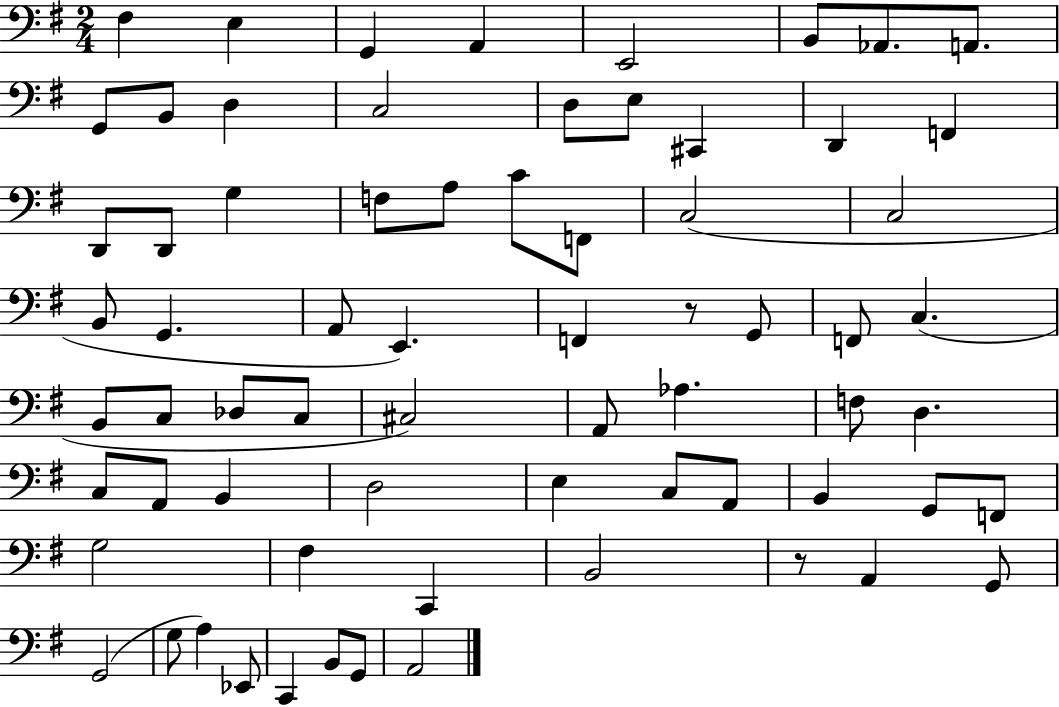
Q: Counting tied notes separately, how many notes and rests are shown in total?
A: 69